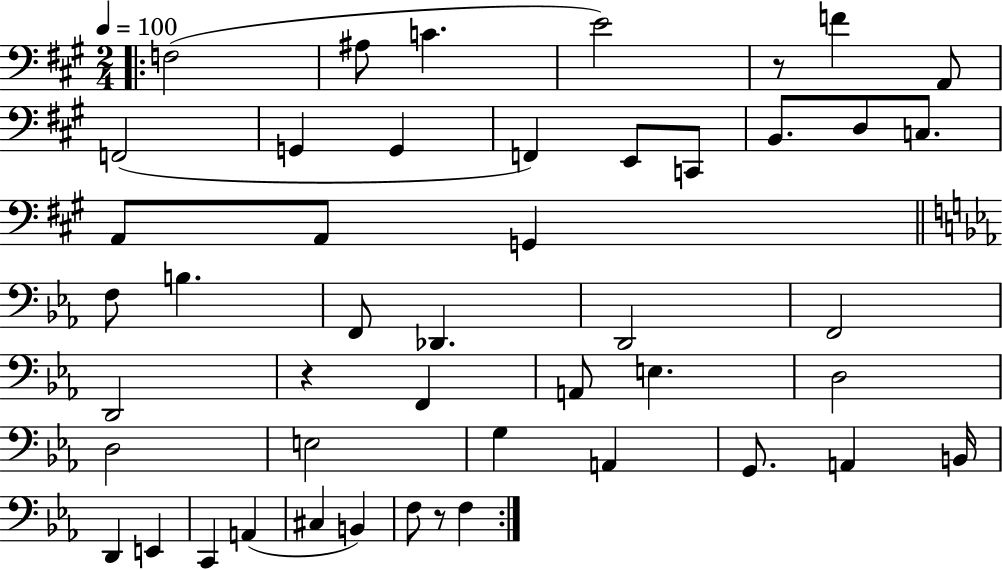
{
  \clef bass
  \numericTimeSignature
  \time 2/4
  \key a \major
  \tempo 4 = 100
  \repeat volta 2 { \bar ".|:" f2( | ais8 c'4. | e'2) | r8 f'4 a,8 | \break f,2( | g,4 g,4 | f,4) e,8 c,8 | b,8. d8 c8. | \break a,8 a,8 g,4 | \bar "||" \break \key ees \major f8 b4. | f,8 des,4. | d,2 | f,2 | \break d,2 | r4 f,4 | a,8 e4. | d2 | \break d2 | e2 | g4 a,4 | g,8. a,4 b,16 | \break d,4 e,4 | c,4 a,4( | cis4 b,4) | f8 r8 f4 | \break }
}